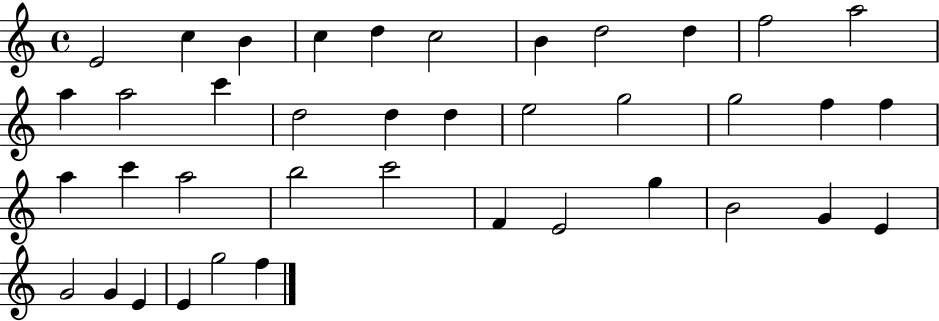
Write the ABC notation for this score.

X:1
T:
M:C
L:1/8
K:C
E4 c2 B2 | c2 d2 c4 | B2 d4 d2 | f4 a4 |
a2 a4 c'2 | d4 d2 d2 | e4 g4 | g4 f2 f2 |
a2 c'2 a4 | b4 c'4 | F2 E4 g2 | B4 G2 E2 |
G4 G2 E2 | E2 g4 f2 |]